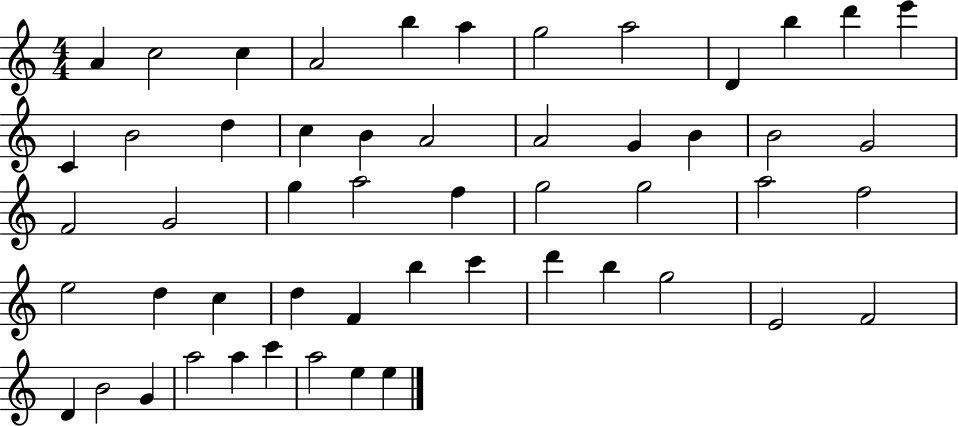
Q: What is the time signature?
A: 4/4